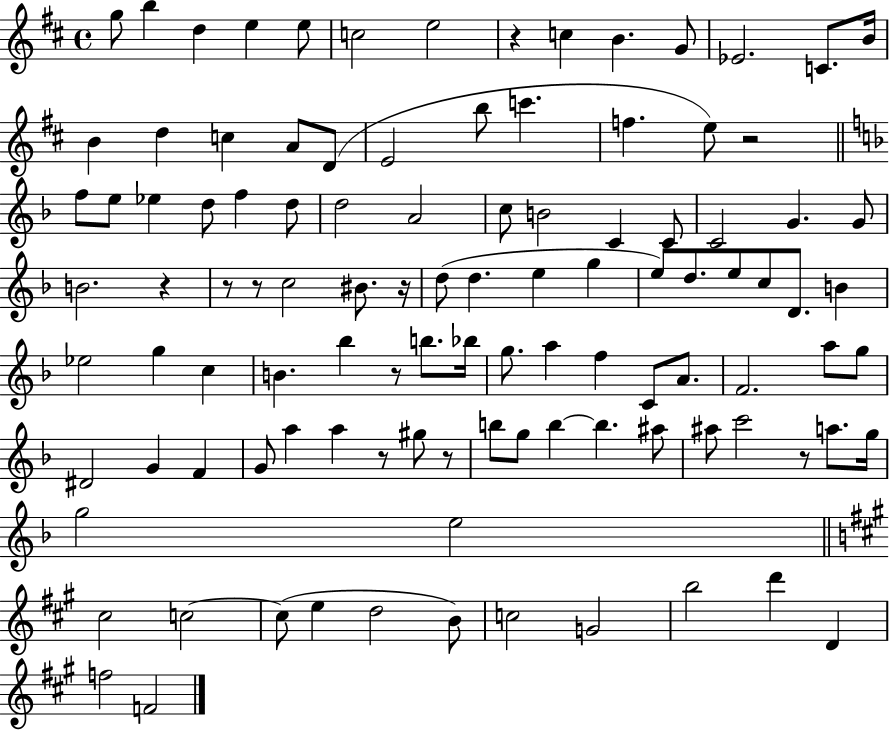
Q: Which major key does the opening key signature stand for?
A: D major